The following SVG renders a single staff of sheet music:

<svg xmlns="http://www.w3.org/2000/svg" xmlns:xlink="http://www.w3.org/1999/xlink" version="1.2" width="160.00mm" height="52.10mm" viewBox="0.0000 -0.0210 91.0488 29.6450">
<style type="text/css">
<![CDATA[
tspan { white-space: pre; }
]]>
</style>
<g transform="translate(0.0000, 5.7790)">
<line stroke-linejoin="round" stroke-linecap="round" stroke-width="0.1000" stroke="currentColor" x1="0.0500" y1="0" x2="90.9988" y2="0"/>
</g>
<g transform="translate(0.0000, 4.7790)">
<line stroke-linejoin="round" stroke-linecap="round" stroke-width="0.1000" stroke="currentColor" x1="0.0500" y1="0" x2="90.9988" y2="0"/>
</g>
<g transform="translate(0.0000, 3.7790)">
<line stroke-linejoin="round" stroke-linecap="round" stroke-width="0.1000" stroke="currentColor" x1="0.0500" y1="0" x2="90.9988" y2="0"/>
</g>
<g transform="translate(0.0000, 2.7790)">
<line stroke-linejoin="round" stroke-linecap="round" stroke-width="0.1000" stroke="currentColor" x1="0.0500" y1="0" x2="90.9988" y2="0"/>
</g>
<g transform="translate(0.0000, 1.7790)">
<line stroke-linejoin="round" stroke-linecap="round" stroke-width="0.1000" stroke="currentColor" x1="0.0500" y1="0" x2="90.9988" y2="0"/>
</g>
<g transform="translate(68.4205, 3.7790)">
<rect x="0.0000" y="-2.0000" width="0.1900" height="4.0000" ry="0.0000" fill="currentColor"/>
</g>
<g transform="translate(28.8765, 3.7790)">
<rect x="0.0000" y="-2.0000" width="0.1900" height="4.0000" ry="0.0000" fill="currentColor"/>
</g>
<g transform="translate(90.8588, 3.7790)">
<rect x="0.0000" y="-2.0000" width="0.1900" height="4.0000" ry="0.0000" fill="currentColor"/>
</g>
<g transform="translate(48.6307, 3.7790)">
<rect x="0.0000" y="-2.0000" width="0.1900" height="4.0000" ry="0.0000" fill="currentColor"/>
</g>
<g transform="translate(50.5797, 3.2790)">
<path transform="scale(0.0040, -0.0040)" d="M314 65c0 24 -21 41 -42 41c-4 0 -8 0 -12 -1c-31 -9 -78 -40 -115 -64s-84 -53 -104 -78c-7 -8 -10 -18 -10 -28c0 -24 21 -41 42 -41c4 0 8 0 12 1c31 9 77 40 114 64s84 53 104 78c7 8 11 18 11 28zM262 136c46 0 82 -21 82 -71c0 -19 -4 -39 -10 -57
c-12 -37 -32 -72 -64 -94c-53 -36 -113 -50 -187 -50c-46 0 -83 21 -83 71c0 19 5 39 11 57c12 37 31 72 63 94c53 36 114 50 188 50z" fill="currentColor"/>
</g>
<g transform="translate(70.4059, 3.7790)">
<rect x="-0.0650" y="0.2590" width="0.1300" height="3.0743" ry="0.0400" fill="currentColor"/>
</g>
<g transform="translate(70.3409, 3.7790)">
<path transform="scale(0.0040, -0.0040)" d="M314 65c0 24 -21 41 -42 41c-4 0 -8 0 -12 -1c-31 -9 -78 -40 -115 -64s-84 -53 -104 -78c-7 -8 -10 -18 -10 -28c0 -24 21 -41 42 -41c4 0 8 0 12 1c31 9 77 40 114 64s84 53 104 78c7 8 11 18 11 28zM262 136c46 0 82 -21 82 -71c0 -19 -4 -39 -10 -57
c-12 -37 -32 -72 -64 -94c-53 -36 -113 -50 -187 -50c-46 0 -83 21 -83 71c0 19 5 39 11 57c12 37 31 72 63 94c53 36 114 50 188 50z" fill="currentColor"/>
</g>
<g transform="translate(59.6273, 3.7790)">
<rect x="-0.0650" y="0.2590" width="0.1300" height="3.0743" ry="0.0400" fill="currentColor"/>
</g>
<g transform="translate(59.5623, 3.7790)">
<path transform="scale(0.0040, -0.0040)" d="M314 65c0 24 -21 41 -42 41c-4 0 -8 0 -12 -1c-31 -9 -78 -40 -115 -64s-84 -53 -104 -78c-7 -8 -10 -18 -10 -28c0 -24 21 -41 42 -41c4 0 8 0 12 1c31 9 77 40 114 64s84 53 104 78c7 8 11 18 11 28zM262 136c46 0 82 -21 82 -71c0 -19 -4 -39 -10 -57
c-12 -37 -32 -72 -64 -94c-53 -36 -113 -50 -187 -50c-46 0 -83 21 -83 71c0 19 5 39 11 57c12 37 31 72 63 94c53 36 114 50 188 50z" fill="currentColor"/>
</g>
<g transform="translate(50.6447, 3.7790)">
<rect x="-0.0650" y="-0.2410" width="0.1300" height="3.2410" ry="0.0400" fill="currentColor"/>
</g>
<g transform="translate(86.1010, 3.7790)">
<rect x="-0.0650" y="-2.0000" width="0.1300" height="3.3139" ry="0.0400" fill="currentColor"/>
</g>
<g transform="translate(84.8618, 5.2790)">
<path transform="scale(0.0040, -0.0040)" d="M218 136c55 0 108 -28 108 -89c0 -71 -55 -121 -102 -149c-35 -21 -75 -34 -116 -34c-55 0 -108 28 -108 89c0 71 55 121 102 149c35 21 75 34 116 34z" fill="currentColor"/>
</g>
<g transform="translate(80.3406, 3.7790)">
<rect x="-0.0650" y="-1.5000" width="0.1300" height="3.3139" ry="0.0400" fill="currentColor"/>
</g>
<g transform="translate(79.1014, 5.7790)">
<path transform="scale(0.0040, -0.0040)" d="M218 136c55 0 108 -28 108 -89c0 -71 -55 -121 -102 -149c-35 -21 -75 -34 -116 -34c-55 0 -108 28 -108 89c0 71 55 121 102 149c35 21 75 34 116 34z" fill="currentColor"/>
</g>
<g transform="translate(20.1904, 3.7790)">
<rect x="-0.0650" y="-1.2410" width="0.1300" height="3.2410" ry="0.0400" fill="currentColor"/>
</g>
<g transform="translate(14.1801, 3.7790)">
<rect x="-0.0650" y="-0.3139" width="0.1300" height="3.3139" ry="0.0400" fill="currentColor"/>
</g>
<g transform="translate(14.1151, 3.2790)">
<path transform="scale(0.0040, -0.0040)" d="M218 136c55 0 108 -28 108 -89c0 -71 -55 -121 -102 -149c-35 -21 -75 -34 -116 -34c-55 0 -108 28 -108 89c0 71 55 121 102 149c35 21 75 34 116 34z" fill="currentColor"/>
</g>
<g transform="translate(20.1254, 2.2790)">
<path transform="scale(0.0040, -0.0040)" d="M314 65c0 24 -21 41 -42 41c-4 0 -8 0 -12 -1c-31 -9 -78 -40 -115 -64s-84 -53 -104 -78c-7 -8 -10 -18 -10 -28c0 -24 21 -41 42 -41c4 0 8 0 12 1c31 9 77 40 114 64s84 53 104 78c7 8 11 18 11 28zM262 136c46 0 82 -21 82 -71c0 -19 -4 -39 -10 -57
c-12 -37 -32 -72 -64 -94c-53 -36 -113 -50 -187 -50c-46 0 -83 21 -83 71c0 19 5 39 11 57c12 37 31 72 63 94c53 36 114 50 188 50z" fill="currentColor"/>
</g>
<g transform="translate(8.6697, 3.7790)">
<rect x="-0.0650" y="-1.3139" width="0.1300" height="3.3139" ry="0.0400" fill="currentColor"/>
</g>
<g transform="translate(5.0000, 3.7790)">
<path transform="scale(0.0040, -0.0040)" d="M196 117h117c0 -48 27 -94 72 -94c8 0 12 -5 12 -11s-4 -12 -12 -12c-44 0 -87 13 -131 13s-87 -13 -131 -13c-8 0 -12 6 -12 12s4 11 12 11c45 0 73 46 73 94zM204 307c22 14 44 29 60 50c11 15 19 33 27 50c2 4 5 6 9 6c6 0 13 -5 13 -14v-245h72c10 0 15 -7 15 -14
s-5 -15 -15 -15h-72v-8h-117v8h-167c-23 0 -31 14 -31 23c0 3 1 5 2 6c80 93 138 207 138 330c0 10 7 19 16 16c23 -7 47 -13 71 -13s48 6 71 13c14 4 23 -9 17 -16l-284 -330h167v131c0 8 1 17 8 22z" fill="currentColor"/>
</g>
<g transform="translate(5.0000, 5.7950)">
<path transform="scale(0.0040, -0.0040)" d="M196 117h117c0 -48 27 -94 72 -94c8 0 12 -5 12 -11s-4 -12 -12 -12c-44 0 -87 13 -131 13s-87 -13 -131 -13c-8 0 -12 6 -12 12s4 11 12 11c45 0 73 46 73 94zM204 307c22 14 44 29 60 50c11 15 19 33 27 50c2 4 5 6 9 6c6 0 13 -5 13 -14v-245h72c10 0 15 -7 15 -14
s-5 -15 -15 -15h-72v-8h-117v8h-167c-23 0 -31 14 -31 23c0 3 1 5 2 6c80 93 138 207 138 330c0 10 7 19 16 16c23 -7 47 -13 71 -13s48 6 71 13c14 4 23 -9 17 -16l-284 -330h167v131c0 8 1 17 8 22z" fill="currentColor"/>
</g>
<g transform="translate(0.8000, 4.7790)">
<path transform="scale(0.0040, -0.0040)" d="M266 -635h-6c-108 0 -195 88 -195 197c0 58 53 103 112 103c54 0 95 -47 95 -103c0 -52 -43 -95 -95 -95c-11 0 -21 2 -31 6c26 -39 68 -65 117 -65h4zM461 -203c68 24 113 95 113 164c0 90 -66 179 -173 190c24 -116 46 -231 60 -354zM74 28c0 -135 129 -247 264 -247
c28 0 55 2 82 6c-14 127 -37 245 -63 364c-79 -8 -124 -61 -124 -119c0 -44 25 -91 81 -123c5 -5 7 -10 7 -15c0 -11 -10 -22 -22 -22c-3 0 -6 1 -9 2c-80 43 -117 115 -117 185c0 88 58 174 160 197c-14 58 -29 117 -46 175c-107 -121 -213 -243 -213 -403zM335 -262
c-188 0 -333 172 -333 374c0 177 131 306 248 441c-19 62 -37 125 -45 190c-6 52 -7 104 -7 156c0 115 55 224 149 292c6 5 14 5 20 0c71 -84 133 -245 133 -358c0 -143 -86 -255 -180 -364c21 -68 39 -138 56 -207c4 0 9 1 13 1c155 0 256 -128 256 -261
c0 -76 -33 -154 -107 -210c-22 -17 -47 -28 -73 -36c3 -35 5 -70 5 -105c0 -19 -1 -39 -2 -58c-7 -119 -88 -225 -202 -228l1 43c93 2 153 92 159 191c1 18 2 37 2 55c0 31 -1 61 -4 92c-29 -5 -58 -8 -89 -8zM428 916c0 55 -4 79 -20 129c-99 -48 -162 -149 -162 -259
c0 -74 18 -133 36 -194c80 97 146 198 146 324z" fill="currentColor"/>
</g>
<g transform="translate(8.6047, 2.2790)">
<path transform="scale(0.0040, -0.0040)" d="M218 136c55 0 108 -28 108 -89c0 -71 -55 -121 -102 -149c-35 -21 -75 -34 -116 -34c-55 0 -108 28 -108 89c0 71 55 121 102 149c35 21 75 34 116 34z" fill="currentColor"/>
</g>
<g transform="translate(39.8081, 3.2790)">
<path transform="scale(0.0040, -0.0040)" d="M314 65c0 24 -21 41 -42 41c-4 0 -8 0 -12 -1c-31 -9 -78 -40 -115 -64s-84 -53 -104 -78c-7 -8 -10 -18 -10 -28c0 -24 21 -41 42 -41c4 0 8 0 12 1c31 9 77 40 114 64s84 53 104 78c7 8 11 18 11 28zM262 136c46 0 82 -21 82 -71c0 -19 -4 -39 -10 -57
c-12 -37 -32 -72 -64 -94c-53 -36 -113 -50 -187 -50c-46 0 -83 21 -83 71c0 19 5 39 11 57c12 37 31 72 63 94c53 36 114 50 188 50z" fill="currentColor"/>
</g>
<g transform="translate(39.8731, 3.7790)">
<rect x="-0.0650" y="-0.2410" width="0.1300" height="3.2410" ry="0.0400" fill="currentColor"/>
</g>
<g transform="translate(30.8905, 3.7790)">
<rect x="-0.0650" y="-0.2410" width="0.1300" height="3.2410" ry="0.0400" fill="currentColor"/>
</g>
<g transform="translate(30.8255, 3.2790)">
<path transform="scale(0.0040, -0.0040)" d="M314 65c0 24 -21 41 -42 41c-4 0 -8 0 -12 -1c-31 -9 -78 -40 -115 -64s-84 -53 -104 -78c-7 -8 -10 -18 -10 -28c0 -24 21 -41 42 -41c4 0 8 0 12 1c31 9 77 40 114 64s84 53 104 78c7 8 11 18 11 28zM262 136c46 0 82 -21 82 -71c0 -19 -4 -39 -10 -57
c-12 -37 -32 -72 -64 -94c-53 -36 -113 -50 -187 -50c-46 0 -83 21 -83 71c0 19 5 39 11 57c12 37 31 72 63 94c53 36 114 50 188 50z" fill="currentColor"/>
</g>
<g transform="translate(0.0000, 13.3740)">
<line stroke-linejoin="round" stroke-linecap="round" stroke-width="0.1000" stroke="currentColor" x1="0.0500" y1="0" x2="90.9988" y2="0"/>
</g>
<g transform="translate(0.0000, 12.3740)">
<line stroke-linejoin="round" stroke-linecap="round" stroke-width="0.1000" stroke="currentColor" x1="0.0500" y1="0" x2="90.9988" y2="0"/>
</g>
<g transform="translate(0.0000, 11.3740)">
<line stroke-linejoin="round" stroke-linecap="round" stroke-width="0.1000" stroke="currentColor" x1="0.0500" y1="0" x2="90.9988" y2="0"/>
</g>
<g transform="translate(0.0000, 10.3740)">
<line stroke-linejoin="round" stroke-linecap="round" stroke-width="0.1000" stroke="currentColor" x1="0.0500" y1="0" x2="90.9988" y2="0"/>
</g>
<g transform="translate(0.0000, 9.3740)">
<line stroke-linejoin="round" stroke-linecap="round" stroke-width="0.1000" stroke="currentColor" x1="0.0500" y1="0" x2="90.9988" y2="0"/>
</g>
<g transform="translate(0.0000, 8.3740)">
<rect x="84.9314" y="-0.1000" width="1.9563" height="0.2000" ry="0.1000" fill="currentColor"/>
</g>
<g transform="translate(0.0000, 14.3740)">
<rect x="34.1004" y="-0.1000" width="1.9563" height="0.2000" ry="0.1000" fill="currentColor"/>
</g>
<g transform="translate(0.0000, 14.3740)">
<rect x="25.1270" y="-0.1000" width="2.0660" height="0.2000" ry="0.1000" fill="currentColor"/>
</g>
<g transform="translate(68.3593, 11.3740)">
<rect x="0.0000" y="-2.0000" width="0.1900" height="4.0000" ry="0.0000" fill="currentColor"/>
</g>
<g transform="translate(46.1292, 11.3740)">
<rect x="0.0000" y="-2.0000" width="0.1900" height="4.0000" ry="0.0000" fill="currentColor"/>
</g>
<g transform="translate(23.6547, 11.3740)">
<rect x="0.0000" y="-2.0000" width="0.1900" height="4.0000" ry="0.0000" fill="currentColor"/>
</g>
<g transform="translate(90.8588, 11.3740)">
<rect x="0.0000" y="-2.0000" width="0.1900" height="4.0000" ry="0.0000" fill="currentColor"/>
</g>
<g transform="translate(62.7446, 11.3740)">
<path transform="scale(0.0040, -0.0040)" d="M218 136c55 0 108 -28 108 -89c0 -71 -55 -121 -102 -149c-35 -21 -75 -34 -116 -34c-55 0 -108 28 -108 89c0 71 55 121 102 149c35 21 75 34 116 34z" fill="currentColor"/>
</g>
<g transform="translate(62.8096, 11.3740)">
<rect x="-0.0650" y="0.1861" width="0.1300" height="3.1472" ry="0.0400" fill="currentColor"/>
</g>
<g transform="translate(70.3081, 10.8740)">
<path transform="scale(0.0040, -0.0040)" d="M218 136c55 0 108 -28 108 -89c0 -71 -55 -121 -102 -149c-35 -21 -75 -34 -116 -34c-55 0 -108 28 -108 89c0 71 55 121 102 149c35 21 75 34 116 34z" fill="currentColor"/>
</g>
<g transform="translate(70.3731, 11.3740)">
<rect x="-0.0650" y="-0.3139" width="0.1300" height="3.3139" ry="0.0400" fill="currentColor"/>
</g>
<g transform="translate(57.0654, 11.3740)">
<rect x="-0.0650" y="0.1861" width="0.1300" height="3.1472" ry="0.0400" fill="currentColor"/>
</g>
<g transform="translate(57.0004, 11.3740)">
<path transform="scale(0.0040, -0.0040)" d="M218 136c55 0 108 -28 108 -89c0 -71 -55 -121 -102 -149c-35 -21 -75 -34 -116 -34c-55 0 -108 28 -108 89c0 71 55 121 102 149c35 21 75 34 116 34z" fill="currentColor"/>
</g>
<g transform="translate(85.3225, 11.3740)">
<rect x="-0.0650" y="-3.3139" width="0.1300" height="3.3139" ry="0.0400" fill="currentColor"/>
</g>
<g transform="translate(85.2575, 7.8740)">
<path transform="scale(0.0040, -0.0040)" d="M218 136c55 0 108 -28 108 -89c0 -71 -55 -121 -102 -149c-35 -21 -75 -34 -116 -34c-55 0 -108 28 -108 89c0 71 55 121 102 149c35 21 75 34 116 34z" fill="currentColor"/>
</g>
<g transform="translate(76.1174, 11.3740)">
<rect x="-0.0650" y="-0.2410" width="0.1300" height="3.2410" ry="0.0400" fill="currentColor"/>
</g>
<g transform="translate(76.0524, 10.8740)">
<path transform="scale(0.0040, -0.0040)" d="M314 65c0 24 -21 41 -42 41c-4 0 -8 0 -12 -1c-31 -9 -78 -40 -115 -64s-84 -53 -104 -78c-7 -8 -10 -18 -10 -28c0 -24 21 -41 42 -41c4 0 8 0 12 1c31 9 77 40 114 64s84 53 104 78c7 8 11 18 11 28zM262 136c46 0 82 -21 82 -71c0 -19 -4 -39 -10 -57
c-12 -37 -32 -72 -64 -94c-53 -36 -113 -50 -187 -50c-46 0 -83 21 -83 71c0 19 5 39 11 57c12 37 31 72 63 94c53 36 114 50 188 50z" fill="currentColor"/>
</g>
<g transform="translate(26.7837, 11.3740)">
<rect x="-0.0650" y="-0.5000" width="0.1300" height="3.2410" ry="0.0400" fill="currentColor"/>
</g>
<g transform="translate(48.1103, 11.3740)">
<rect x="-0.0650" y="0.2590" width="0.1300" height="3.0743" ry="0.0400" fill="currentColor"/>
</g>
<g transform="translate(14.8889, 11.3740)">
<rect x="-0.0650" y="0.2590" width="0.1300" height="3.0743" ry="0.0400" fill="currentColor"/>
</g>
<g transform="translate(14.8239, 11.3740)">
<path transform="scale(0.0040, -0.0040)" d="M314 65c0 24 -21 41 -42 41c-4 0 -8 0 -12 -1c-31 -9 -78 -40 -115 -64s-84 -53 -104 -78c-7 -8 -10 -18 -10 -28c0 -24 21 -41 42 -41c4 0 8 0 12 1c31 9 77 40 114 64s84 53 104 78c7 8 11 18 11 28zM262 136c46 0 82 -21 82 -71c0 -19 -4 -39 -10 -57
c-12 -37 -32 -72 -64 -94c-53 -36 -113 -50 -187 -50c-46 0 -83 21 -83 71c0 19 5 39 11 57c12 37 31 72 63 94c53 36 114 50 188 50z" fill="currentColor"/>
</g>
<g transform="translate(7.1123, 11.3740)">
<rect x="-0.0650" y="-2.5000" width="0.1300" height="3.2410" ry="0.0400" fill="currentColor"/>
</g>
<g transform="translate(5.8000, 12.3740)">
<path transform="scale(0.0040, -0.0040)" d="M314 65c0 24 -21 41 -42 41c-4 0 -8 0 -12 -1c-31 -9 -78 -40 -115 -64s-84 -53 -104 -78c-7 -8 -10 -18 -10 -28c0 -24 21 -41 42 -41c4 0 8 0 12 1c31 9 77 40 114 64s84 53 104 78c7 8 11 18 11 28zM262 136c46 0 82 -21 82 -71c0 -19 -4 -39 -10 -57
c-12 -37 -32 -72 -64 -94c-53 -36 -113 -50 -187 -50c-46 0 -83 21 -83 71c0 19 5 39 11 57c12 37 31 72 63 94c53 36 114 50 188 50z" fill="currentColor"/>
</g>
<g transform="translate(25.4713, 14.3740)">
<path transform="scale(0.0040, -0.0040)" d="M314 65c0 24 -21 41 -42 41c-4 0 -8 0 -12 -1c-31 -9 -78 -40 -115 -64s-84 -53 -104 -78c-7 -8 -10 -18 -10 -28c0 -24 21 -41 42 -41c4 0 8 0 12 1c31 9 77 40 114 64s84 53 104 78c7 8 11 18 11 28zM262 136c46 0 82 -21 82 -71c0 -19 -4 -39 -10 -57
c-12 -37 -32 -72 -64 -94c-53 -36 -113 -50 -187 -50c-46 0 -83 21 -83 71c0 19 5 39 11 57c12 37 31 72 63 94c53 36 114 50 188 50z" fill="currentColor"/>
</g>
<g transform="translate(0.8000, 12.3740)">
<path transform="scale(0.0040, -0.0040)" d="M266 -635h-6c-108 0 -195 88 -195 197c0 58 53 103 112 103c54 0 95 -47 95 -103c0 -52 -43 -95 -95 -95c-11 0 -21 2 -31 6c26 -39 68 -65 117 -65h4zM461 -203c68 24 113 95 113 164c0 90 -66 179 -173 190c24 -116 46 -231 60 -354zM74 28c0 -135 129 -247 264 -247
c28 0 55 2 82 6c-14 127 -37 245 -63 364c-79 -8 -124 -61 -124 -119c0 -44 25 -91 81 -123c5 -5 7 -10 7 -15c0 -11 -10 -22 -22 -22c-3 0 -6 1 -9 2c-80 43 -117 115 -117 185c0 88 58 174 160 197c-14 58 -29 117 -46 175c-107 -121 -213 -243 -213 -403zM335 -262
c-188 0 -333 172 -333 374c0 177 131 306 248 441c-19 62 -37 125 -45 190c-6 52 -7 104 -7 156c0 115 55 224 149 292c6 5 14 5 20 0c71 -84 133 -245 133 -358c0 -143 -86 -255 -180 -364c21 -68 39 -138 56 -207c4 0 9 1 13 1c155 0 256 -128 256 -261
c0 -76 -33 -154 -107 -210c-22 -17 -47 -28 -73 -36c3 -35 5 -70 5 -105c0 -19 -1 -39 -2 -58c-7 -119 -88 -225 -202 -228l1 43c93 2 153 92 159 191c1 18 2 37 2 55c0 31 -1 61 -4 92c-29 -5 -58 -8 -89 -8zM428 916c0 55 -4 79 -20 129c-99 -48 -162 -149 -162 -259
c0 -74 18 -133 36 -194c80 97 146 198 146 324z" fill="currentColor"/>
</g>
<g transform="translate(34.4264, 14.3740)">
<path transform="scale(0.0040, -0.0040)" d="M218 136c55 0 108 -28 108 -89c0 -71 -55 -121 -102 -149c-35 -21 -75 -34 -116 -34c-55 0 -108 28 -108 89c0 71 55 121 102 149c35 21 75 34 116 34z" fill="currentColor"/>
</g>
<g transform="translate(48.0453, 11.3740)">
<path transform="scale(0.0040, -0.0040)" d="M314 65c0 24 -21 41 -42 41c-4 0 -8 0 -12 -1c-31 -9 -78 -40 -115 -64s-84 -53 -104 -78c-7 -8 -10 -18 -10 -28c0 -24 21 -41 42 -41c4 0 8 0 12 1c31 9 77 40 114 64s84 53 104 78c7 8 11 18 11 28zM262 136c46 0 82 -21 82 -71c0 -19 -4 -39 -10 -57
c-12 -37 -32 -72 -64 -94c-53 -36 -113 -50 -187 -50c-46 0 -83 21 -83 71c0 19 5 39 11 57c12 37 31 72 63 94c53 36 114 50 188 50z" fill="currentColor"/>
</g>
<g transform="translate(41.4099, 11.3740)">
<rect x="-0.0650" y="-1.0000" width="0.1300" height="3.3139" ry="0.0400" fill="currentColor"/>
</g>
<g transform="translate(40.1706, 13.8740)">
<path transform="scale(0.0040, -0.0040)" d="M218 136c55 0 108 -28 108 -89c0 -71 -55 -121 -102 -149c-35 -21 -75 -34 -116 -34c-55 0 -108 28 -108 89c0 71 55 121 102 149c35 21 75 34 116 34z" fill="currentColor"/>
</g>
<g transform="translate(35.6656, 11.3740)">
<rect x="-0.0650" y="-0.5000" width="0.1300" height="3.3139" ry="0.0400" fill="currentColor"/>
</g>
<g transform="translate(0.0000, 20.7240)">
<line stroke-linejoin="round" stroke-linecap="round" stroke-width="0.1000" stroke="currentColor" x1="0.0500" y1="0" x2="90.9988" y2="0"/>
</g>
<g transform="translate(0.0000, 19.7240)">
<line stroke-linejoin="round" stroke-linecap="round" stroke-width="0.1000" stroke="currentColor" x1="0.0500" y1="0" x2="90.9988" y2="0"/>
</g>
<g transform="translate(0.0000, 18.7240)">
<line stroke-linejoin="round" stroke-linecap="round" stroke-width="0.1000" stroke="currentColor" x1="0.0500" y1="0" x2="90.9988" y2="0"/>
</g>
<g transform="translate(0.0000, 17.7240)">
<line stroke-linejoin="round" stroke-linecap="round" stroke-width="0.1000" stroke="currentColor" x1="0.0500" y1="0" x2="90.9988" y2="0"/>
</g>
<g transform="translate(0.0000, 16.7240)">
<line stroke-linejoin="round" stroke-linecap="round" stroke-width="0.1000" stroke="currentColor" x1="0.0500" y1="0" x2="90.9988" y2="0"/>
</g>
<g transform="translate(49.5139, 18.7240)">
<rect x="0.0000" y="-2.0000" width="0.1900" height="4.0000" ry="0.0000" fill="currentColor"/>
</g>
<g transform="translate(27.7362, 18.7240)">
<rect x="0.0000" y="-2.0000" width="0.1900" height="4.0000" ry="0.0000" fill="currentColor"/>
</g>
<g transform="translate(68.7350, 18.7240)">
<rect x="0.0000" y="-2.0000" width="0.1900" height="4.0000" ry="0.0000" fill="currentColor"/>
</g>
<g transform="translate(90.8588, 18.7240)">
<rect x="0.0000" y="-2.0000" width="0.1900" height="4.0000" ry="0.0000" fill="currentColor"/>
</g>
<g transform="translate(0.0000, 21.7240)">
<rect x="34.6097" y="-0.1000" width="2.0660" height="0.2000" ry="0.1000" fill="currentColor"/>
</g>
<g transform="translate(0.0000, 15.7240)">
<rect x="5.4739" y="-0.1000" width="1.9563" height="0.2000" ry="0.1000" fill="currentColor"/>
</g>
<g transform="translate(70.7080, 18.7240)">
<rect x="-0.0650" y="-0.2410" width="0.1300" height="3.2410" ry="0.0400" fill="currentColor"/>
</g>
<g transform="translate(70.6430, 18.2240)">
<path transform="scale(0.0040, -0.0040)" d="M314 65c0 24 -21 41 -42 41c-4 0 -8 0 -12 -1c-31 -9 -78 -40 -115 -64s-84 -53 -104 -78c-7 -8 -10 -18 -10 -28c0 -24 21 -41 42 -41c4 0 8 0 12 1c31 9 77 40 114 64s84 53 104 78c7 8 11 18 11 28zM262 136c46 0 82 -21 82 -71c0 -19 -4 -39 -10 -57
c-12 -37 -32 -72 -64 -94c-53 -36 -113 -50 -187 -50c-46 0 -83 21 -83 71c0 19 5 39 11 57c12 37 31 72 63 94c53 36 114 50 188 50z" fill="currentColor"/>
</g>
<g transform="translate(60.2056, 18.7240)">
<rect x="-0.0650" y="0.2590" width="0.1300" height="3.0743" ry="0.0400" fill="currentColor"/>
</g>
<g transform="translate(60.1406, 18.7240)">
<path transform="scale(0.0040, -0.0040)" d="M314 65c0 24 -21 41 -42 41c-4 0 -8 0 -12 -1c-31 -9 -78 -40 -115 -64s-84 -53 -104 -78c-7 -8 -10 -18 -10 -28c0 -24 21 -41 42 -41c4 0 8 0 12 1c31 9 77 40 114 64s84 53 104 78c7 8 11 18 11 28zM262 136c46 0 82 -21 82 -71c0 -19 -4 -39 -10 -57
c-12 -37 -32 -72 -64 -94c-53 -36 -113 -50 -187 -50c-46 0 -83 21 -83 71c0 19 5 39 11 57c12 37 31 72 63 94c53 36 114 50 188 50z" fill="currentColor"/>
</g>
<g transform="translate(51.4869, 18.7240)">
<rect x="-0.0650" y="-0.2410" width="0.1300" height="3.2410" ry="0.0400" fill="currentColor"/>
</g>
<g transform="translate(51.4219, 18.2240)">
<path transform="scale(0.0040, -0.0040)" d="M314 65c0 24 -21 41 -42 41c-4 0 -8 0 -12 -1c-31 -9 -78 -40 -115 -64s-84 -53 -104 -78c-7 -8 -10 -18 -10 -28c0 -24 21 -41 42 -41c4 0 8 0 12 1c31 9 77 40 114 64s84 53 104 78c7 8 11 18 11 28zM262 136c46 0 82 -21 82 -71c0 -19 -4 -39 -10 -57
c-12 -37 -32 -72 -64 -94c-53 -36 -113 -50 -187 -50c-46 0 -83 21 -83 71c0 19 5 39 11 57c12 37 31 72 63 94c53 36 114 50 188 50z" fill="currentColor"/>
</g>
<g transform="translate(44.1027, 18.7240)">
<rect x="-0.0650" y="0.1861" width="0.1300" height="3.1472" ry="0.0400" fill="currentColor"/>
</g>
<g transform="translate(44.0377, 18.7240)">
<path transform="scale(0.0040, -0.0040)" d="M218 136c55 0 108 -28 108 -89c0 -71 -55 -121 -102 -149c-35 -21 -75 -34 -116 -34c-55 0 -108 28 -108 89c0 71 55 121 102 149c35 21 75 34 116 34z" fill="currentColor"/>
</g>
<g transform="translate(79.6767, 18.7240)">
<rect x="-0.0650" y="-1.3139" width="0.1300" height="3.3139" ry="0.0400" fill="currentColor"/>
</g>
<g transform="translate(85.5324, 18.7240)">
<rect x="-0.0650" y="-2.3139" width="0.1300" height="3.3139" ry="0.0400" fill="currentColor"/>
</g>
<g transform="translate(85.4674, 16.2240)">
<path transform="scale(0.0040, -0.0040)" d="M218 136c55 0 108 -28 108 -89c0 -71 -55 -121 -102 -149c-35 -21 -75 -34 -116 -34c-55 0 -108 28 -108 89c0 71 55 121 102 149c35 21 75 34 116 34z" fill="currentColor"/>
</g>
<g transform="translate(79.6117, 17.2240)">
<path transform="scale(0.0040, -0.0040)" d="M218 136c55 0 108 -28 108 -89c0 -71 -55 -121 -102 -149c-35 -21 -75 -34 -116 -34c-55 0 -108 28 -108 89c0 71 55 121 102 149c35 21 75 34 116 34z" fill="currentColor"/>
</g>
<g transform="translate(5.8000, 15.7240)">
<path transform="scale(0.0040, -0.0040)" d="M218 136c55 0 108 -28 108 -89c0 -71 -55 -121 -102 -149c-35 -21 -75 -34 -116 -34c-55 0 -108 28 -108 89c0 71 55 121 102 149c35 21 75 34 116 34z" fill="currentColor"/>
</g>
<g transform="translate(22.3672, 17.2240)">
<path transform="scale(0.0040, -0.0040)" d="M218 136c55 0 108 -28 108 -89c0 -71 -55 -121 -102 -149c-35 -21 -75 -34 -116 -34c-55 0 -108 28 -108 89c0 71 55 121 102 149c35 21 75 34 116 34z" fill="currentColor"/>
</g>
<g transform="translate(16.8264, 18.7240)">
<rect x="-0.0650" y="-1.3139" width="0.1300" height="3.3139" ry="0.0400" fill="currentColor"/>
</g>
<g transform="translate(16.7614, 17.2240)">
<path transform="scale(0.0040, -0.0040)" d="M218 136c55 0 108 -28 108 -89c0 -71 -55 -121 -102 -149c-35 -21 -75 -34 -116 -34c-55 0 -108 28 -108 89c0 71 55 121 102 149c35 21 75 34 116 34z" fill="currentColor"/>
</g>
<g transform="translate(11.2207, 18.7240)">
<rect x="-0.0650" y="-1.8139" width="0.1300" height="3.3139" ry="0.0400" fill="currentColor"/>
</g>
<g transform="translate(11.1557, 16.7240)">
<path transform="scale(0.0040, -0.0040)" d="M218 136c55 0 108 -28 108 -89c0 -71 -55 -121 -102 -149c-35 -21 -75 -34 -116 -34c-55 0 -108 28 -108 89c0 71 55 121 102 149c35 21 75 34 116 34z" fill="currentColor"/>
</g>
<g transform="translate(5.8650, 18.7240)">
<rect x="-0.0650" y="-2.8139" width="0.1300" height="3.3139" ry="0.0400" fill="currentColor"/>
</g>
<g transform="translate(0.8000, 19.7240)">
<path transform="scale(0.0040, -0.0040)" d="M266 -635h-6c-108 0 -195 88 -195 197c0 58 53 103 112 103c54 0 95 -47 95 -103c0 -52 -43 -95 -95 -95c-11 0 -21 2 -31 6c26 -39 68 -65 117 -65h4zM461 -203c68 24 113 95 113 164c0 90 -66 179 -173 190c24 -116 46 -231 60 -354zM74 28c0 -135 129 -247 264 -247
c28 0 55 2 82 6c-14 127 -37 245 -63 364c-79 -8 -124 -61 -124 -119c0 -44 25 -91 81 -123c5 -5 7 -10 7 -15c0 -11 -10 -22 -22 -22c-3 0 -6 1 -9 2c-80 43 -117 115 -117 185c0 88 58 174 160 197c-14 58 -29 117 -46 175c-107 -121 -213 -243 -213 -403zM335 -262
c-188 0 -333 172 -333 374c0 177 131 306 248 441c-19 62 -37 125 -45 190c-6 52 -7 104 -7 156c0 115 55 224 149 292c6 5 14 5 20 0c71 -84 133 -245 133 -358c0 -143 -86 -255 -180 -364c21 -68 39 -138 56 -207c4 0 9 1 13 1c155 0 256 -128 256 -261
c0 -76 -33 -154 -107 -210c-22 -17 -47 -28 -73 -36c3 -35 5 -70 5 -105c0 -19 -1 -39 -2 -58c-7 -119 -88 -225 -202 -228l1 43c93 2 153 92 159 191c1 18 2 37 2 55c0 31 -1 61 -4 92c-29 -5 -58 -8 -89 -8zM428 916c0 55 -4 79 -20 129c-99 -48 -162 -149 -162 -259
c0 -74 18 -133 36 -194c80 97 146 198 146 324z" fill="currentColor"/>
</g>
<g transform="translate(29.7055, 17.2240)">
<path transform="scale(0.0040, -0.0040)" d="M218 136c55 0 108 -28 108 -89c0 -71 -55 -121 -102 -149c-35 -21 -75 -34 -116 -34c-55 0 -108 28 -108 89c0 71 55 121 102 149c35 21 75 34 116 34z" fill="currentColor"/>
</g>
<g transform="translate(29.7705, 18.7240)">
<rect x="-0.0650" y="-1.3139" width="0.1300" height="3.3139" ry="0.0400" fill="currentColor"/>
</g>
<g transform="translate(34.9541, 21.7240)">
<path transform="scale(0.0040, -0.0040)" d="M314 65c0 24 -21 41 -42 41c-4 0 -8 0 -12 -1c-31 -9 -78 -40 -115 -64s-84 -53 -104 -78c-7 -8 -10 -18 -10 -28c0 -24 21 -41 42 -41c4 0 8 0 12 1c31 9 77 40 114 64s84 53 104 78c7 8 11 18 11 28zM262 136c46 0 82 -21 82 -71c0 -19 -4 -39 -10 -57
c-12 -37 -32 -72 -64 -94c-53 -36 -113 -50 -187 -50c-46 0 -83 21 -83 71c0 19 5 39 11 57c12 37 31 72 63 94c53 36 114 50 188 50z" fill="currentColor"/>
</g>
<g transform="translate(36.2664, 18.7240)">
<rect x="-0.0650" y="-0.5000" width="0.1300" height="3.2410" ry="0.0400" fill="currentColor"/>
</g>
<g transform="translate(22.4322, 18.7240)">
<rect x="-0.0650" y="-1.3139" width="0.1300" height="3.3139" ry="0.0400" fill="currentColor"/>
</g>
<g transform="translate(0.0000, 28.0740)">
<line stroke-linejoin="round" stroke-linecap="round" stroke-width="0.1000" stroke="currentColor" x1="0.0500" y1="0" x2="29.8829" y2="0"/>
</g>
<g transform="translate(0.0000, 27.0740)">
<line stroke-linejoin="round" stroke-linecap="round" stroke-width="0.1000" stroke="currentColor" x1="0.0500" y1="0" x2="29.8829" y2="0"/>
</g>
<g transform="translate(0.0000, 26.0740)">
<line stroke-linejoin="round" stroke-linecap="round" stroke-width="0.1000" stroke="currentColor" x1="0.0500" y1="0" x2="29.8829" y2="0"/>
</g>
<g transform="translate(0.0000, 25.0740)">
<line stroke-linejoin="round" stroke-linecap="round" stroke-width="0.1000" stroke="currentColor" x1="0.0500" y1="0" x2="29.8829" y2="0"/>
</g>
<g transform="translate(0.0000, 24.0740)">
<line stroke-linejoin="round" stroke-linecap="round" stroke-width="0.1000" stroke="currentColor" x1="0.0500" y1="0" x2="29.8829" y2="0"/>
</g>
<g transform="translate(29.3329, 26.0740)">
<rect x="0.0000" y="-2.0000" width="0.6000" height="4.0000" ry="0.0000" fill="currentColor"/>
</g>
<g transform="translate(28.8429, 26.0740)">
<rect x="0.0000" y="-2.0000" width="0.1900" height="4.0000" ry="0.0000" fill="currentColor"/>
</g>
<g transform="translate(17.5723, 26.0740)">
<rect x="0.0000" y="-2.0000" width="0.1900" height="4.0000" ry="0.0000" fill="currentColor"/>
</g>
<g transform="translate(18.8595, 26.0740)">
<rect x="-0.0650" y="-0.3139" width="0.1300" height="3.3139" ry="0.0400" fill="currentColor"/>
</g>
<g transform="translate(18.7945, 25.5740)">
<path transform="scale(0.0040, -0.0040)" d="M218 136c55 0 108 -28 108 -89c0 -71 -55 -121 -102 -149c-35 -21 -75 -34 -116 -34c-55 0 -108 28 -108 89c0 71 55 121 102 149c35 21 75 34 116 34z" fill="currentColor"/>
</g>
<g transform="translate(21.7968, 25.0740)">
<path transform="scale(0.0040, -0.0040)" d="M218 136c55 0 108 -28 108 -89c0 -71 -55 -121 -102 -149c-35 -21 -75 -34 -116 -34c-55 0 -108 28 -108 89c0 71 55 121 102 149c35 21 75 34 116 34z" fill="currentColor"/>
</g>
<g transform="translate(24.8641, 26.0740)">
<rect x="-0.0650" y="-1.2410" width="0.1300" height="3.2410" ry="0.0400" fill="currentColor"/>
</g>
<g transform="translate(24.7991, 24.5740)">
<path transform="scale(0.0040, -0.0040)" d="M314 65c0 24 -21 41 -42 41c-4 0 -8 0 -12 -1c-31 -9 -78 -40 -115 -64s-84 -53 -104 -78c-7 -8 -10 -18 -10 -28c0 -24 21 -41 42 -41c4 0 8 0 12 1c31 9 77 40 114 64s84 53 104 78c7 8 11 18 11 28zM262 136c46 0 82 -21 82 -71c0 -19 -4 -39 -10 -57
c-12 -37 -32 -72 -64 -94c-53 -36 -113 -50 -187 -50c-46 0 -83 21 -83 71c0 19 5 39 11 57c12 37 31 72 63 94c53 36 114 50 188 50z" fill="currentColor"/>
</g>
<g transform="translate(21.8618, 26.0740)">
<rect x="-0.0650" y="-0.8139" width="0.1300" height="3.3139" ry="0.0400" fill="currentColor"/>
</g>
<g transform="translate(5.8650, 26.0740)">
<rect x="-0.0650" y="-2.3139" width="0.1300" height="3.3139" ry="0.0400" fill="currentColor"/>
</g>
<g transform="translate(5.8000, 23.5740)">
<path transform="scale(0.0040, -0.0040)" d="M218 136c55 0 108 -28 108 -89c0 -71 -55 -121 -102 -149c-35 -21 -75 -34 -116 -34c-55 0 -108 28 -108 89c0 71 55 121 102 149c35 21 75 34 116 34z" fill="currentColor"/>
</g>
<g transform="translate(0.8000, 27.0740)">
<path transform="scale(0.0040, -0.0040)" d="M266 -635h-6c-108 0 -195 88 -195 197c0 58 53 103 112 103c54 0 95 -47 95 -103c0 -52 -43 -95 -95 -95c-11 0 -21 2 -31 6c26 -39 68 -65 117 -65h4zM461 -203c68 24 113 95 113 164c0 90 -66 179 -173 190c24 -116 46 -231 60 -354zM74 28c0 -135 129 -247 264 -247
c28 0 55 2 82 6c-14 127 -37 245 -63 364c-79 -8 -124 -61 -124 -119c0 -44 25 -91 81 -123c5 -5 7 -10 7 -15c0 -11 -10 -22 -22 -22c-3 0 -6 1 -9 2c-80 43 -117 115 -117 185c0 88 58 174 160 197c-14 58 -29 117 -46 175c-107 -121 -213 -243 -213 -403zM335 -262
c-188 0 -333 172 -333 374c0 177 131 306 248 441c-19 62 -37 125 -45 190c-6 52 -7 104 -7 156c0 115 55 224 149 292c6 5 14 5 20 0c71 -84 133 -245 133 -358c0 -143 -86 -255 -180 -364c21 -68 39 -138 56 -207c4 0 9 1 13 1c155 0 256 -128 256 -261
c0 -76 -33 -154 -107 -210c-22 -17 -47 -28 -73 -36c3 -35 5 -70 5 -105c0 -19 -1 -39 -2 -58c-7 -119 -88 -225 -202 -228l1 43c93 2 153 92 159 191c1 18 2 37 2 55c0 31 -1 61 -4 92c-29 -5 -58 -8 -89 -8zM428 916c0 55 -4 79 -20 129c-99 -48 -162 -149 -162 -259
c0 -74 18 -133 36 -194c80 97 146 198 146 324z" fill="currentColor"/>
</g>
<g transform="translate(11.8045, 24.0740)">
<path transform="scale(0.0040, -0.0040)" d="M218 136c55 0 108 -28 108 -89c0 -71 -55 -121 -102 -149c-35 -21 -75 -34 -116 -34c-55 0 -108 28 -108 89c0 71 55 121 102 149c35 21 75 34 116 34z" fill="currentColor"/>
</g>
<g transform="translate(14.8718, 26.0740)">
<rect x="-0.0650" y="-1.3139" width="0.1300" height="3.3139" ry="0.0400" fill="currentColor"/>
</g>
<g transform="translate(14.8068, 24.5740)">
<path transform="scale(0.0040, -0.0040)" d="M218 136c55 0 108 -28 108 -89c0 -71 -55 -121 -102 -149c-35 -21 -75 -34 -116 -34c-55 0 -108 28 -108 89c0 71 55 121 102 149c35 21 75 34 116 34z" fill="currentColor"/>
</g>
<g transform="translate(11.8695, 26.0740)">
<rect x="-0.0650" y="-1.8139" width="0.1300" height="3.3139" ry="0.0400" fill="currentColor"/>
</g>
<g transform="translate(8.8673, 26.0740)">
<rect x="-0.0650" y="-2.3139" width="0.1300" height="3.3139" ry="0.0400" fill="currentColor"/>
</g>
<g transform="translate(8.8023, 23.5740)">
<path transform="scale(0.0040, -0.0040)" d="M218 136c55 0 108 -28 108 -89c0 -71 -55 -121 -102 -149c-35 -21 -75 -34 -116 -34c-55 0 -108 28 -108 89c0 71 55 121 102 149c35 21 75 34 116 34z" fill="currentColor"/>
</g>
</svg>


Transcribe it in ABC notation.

X:1
T:
M:4/4
L:1/8
K:C
e2 c2 e4 | c4 c4 | c4 B4 | B4 E2 F2 |
G4 B4 | C4 C2 D2 | B4 B2 B2 | c2 c4 b2 |
a2 f2 e2 e2 | e2 C4 B2 | c4 B4 | c4 e2 g2 |
g2 g2 f2 e2 | c2 d2 e4 |]